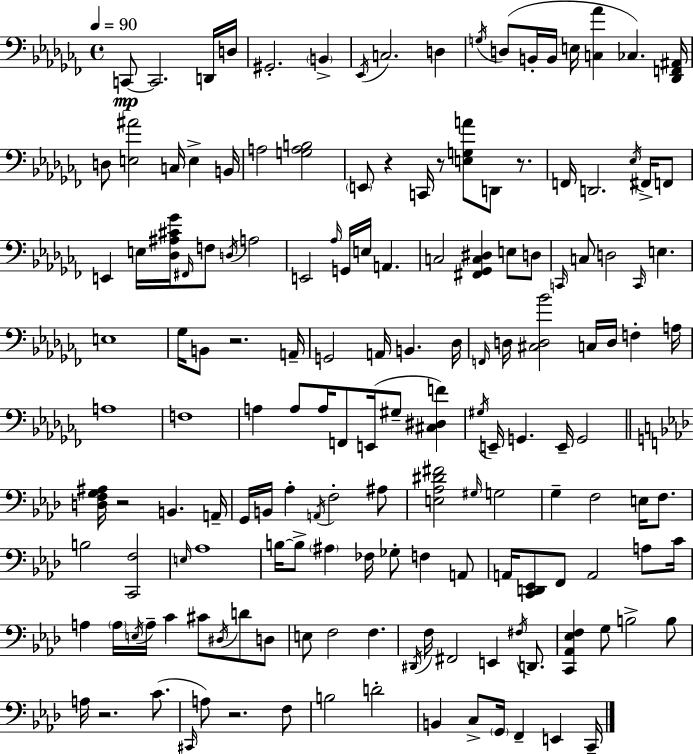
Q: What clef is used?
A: bass